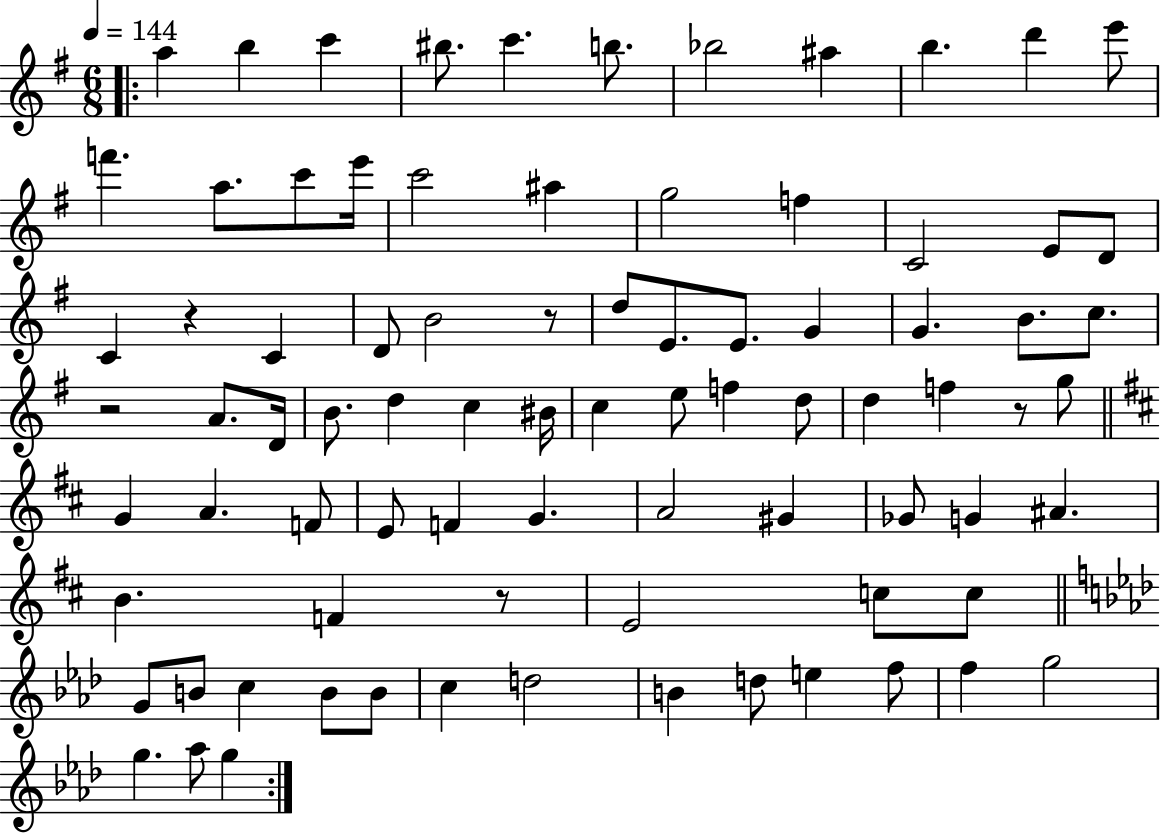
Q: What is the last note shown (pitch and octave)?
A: G5